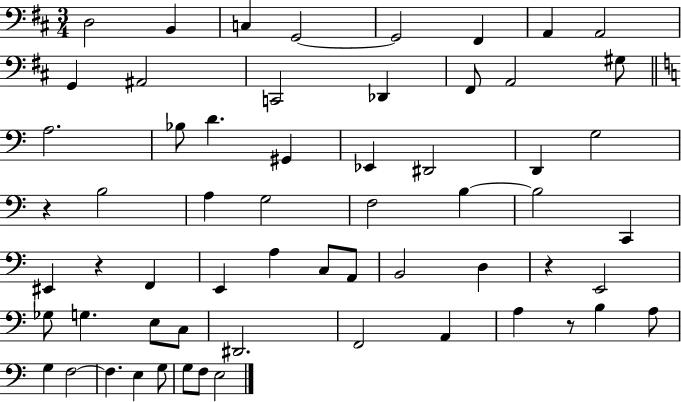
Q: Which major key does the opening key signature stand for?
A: D major